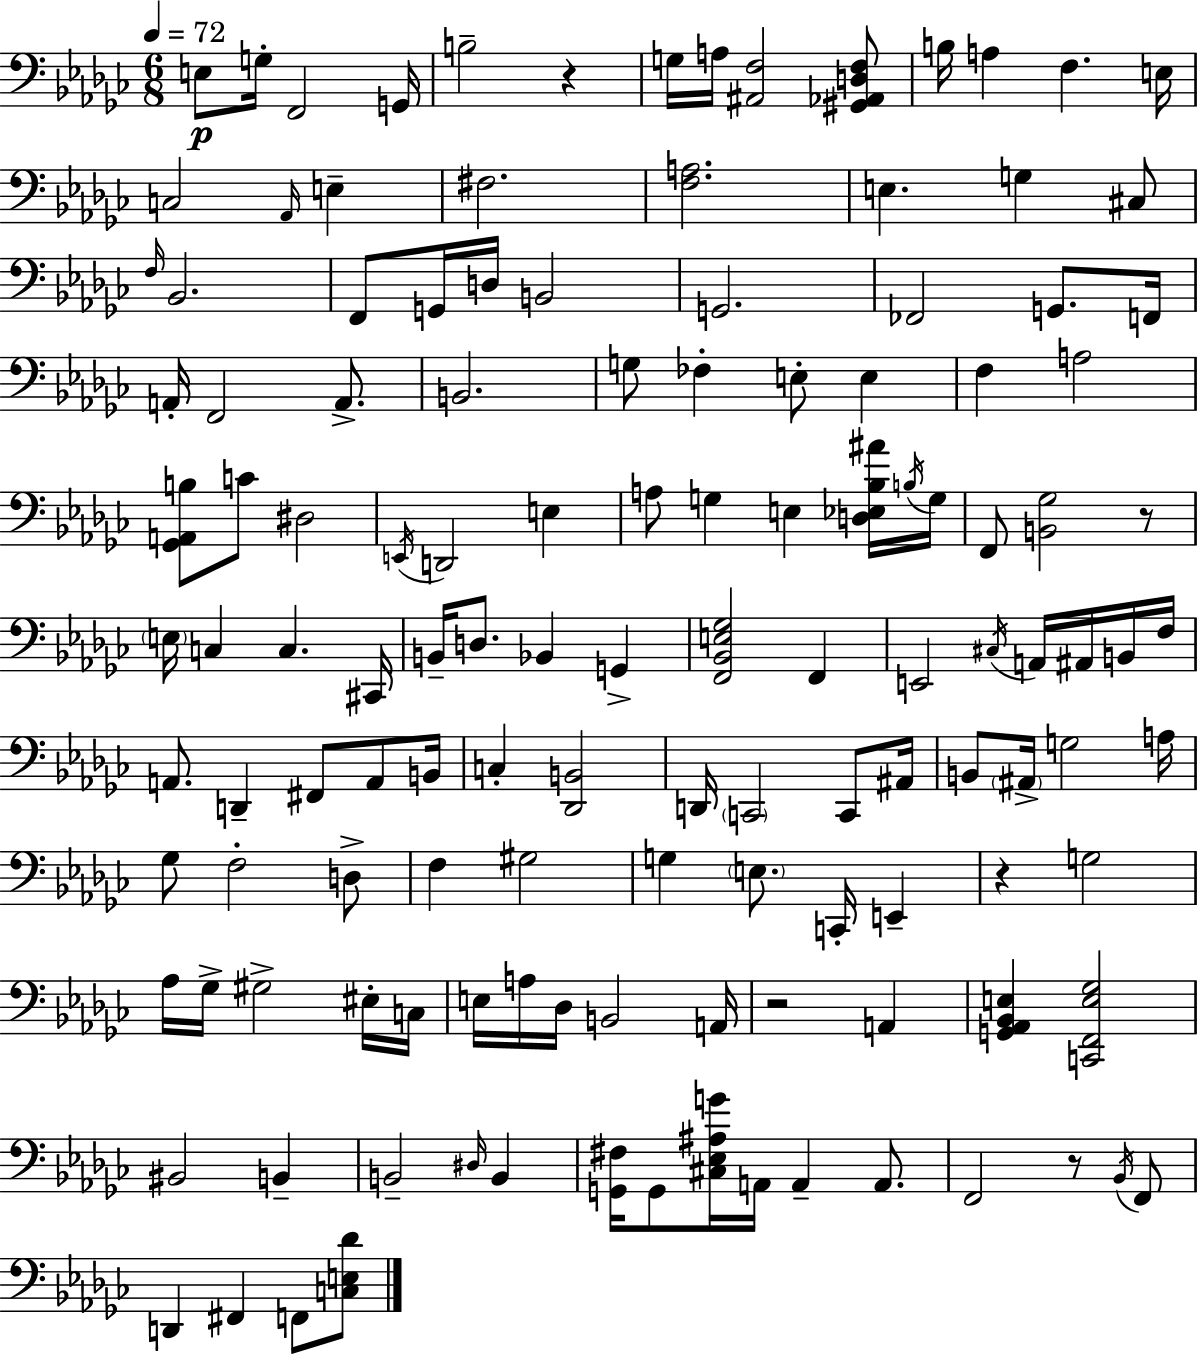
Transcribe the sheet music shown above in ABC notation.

X:1
T:
M:6/8
L:1/8
Q:1/4=72
K:Ebm clef=bass
!p!=E, .=G,/2 F,,4 =G,,/2 | !tenuto!=B,4 z2 | =G,/2 =A,/2 [^A,,F,]4 [^G,,_A,,=D,F,] | =B,/2 =A,2 F,3 =E,/2 |
=C,4 {A,,/2} !tenuto!=E,2 | ^F,6 | [F,=A,]6 | =E,3 =G,2 ^C, |
{F,/2} B,,6 | F,, =G,,/2 =D,/2 =B,,4 | =G,,6 | _F,,4 =G,,3/2 =F,,/2 |
.=A,,/2 F,,4 !accent!=A,,3/2 | =B,,6 | =G, ._F,2 .=E, =E,2 | F,2 =A,4 |
[G,,=A,,=B,] =C ^D,4 | {/=E,,/2} =D,,4 =E,2 | =A, =G,2 =E,2 [=D,_E,B,^A]/2 {/=B,/2} =G,/2 | F,, [=B,,G,]4 z |
=E,/2 =C,2 =C,3 ^C,,/2 | !tenuto!=B,,/2 =D,3/2 _B,,2 !accent!=G,,2 | [F,,B,,=E,G,]4 F,,2 | =E,,4 {/^C,/2} =A,,/2 ^A,,/2 =B,,/2 F,/2 |
=A,,3/2 !tenuto!=D,,2 ^F,, =A,, =B,,/2 | .=C,2 [D,,=B,,]4 | =D,,/2 =C,,4 =C,, ^A,,/2 | =B,, !accent!^A,,/2 =G,4 =A,/2 |
G, .F,4 !accent!=D, | F,2 ^G,4 | =G,2 =E,3/2 .=C,,/2 !tenuto!=E,,2 | z2 =G,4 |
A,/2 !accent!G,/2 !accent!^G,4 .^E,/2 =C,/2 | =E,/2 =A,/2 D,/2 =B,,4 =A,,/2 | z4 =A,,2 | [=G,,A,,B,,=E,]2 [=C,,F,,=E,_G,]4 |
^B,,4 !tenuto!=B,,2 | !tenuto!=B,,4 {^D,/2} =B,,2 | [=G,,^F,]/2 =G,, [^C,E,^A,=G]/2 =A,,/2 !tenuto!=A,,2 =A,,3/2 | F,,4 z {/B,,/2} F,, |
=D,,2 ^F,,2 =F,, [=C,=E,_D] |]